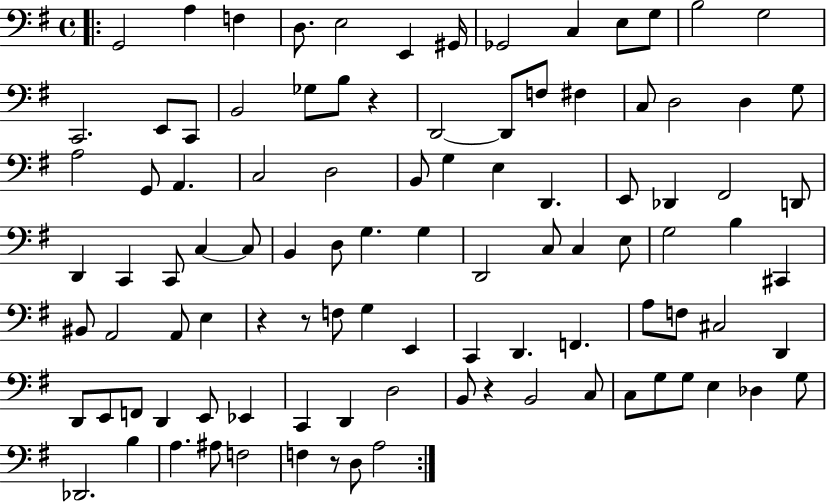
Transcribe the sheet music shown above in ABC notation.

X:1
T:
M:C
L:1/8
K:G clef=bass
|: G,,4 A,2 =F,2 | D,3/2 E,4 E,,2 ^G,,/2 | _G,,4 C,2 E, =G, | B,4 G,4 |
C,,6 E,, C,, | B,,4 _G, B, z2 | D,,4- D,, =F, ^F,2 | C, D,4 D,2 G, |
A,4 G,, A,,3 | C,4 D,4 | B,, G,2 E,2 D,,3 | E,, _D,,2 F,,4 =D,, |
D,,2 C,,2 C,, C,2- C, | B,,2 D, G,3 G,2 | D,,4 C, C,2 E, | G,4 B,2 ^C,,2 |
^B,, A,,4 A,, E,2 | z2 z =F, G,2 E,,2 | C,,2 D,,3 =F,,3 | A, =F, ^C,4 D,,2 |
D,, E,, =F,, D,,2 E,, _E,,2 | C,,2 D,,2 D,4 | B,, z2 B,,4 C, | C, G, G, E,2 _D,2 G, |
_D,,6 B,2 | A,3 ^A, =F,4 | =F,2 z D, A,4 :|